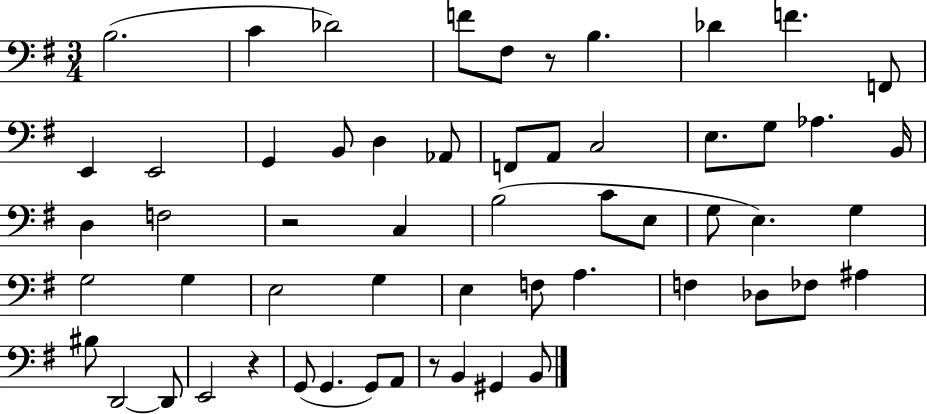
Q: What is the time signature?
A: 3/4